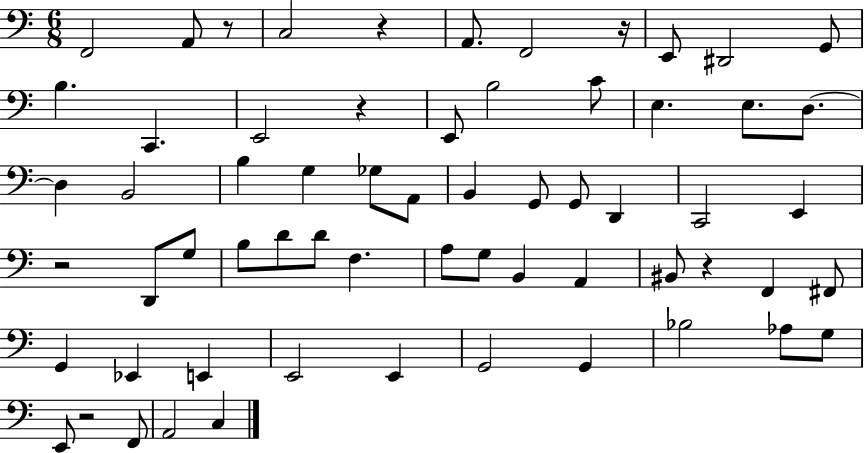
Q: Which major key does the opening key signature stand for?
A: C major